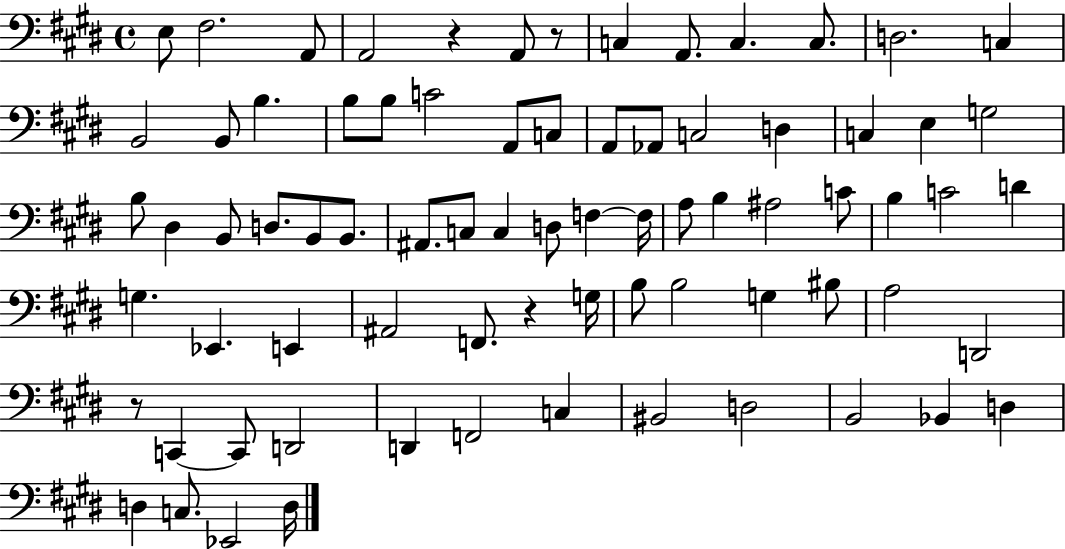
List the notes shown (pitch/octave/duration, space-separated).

E3/e F#3/h. A2/e A2/h R/q A2/e R/e C3/q A2/e. C3/q. C3/e. D3/h. C3/q B2/h B2/e B3/q. B3/e B3/e C4/h A2/e C3/e A2/e Ab2/e C3/h D3/q C3/q E3/q G3/h B3/e D#3/q B2/e D3/e. B2/e B2/e. A#2/e. C3/e C3/q D3/e F3/q F3/s A3/e B3/q A#3/h C4/e B3/q C4/h D4/q G3/q. Eb2/q. E2/q A#2/h F2/e. R/q G3/s B3/e B3/h G3/q B#3/e A3/h D2/h R/e C2/q C2/e D2/h D2/q F2/h C3/q B#2/h D3/h B2/h Bb2/q D3/q D3/q C3/e. Eb2/h D3/s